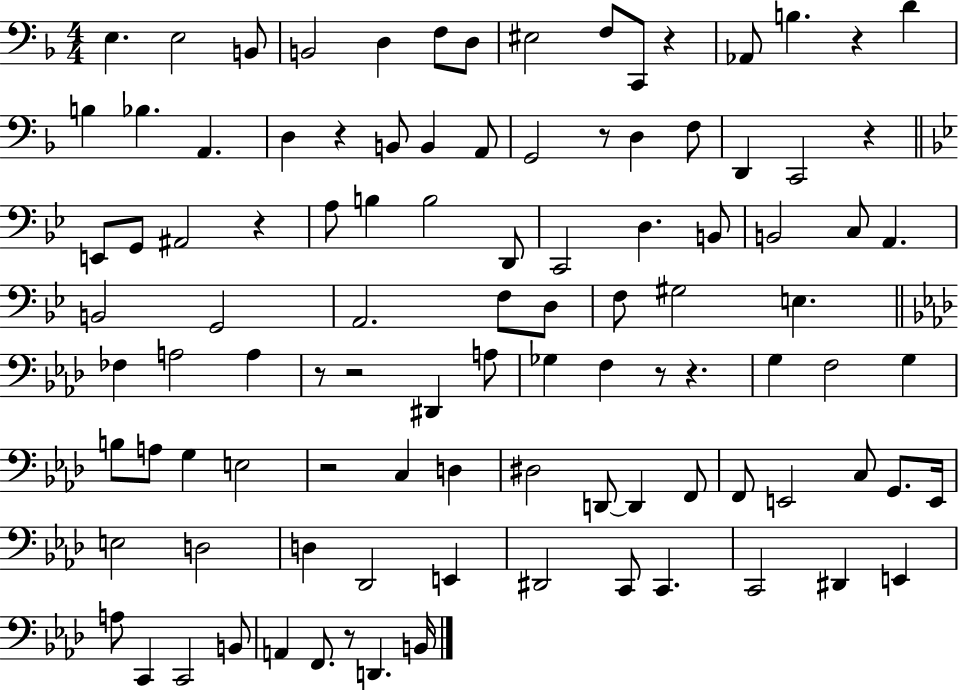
X:1
T:
M:4/4
L:1/8
K:F clef=bass
E,3 E,4 =B,, | =B,,4 D,2 F, D, | ^E,4 F, C,, z2 | _A,, =B,3 z2 D2 |
=B,2 _B,3 A,,3 | D,2 z2 =B,, =B,,2 A,, | G,,4 z D,2 F, | D,,2 C,,4 z2 ||
K:Bb clef=bass
=E,, G,, ^A,,4 z2 | A, =B,2 =B,4 D,, | C,,4 D,3 =B,, | =B,,4 C, A,,3 |
=B,,4 G,,4 | A,,6 F, D, | F, ^G,4 =E,3 ||
K:Ab clef=bass
_F,2 =A,4 =A,2 | z z4 ^D,,2 =A, | _G,2 F,2 z z3 | G,2 F,4 G,2 |
=B, =A, G,2 =E,4 | z4 C,2 =D,2 | ^D,4 =D,,- =D,,2 F,, | F,, =E,,4 C, G,,3/2 =E,,/2 |
=E,4 =D,4 | =D,2 _D,,4 =E,,2 | ^D,,4 C,, C,,3 | C,,4 ^D,,2 =E,,2 |
=A, C,,2 C,,4 =B,, | =A,,2 F,,3/2 z =D,,3 =B,,/2 |]